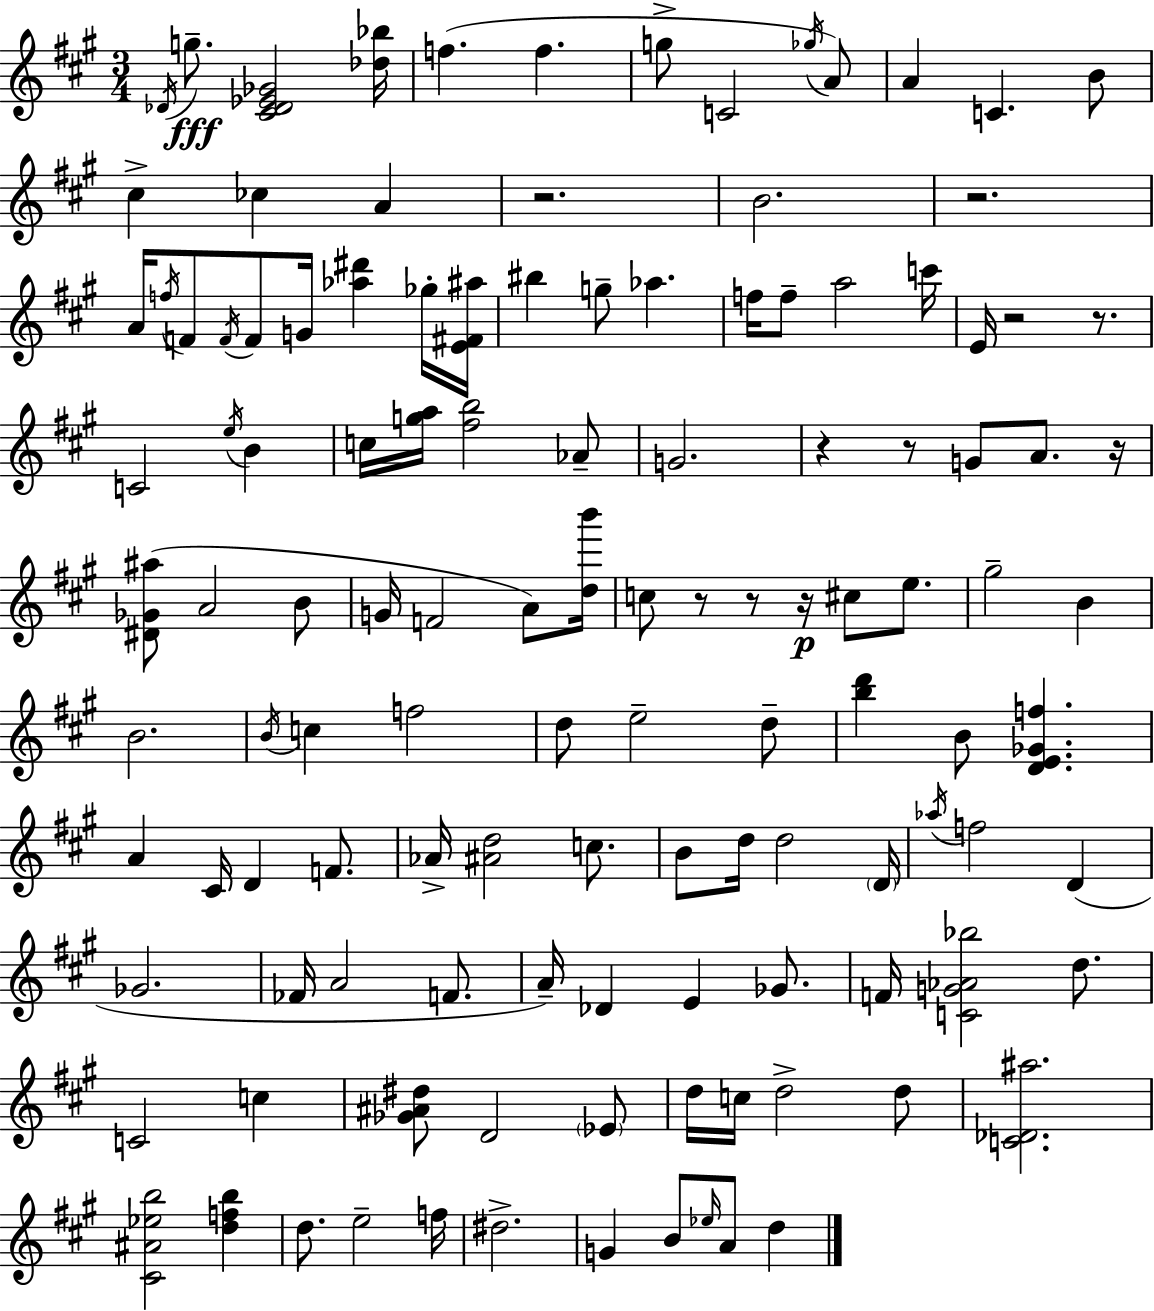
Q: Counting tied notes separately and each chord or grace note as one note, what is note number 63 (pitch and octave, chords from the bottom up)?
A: D5